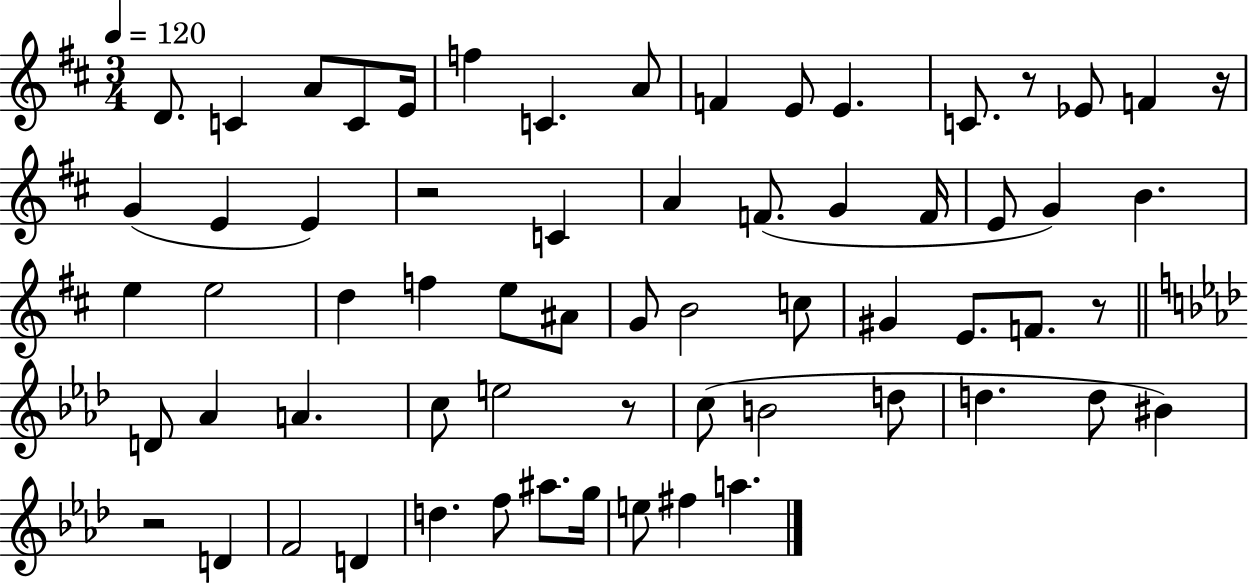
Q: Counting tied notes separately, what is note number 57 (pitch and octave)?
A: F#5